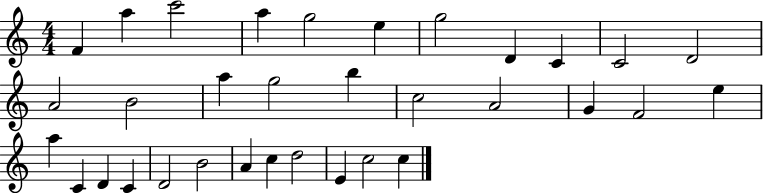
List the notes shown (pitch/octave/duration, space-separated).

F4/q A5/q C6/h A5/q G5/h E5/q G5/h D4/q C4/q C4/h D4/h A4/h B4/h A5/q G5/h B5/q C5/h A4/h G4/q F4/h E5/q A5/q C4/q D4/q C4/q D4/h B4/h A4/q C5/q D5/h E4/q C5/h C5/q